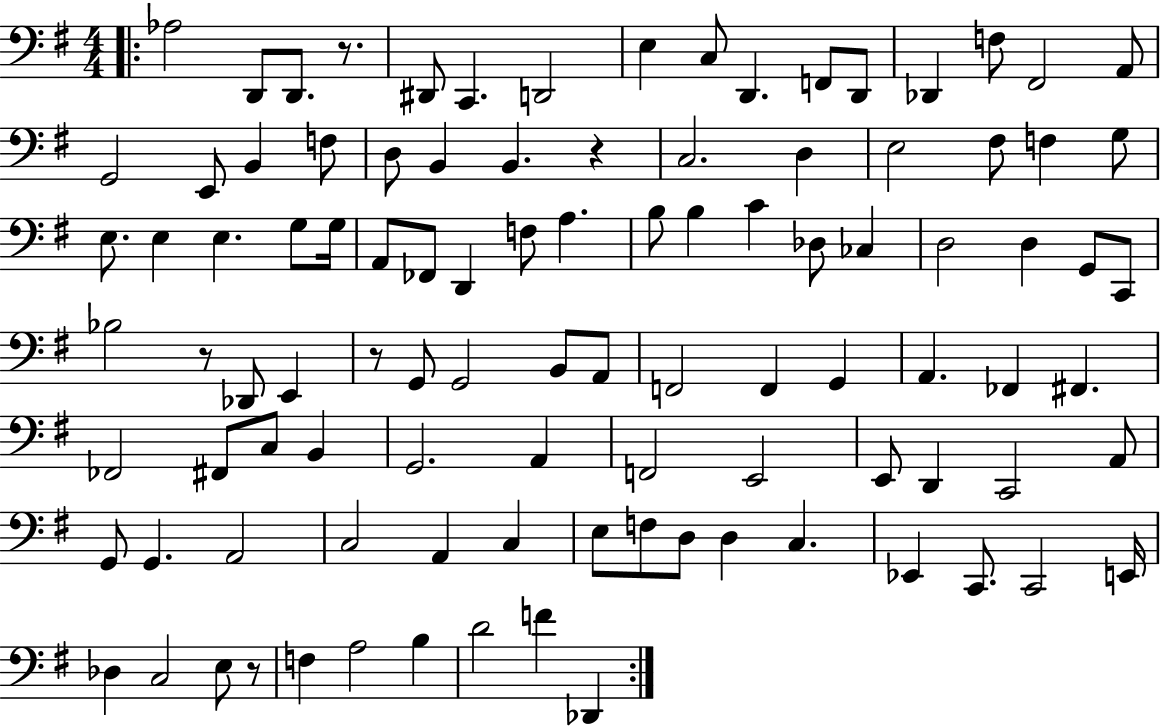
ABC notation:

X:1
T:
M:4/4
L:1/8
K:G clef=bass
|: _A,4 D,, D,,3/2 z3/2 | ^D,, C,,3 =D,,4 | E,2 C, D,,3 =F,, D,, | _D,,2 =F, ^F,,4 A,, |
G,,4 E,, B,,2 =F, | D, B,,2 B,,3 z2 | C,6 D,2 | E,4 F, =F,2 G, |
E,3/2 E,2 E,3 G, G,/2 | A,, _F,, D,,2 =F, A,3 | B, B,2 C2 _D, _C,2 | D,4 D,2 G,, C,, |
_B,4 z _D,, E,,2 | z G,, G,,4 B,, A,, | =F,,4 =F,,2 G,,2 | A,,3 _F,,2 ^F,,3 |
_F,,4 ^F,, C, B,,2 | G,,6 A,,2 | =F,,4 E,,4 | E,, D,,2 C,,4 A,, |
G,, G,,3 A,,4 | C,4 A,,2 C,2 | E, =F, D, D,2 C,3 | _E,,2 C,,3/2 C,,4 =E,,/2 |
_D,2 C,4 E, z | =F,2 A,4 B,2 | D4 =F2 _D,,2 :|